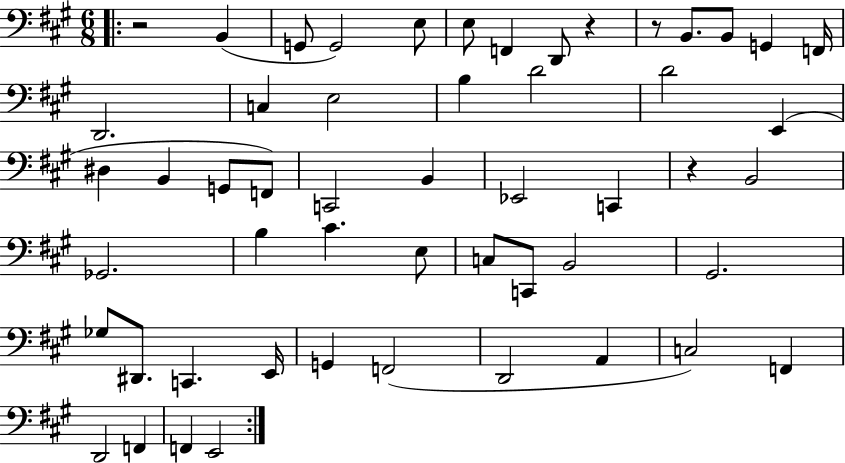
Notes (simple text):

R/h B2/q G2/e G2/h E3/e E3/e F2/q D2/e R/q R/e B2/e. B2/e G2/q F2/s D2/h. C3/q E3/h B3/q D4/h D4/h E2/q D#3/q B2/q G2/e F2/e C2/h B2/q Eb2/h C2/q R/q B2/h Gb2/h. B3/q C#4/q. E3/e C3/e C2/e B2/h G#2/h. Gb3/e D#2/e. C2/q. E2/s G2/q F2/h D2/h A2/q C3/h F2/q D2/h F2/q F2/q E2/h